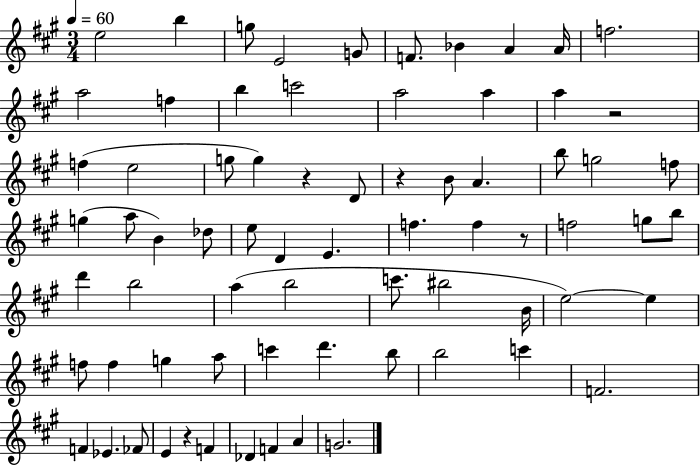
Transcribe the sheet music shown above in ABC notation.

X:1
T:
M:3/4
L:1/8
Q:1/4=60
K:A
e4 b2 | =g E4 =G | =F3/2 _B2 A2 A/2 | =f6 |
a4 =f2 | b2 =c'4 | a4 a2 | a2 z4 |
(=f2 e4 | =g =g2) z2 D | z2 B A3 | b =g4 =f |
(=g2 a B2) _d | e D2 E3 | =f3 =f2 z | =f4 =g b |
d'2 b4 | (a2 b4 | =c'3/2 ^b4 =B/2 | e4-) e2 |
=f =f2 =g2 a | =c'2 d'3 b | b4 =c'2 | =F6 |
=F2 _E3 _F | E2 z2 =F2 | _D2 =F2 A2 | =G6 |]